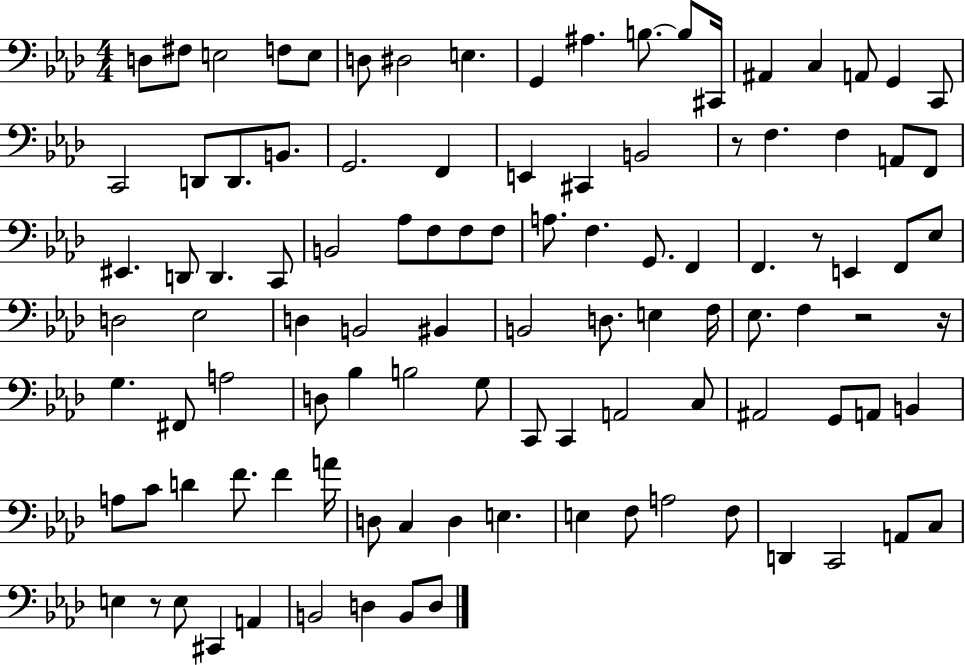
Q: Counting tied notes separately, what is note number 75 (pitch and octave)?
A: A3